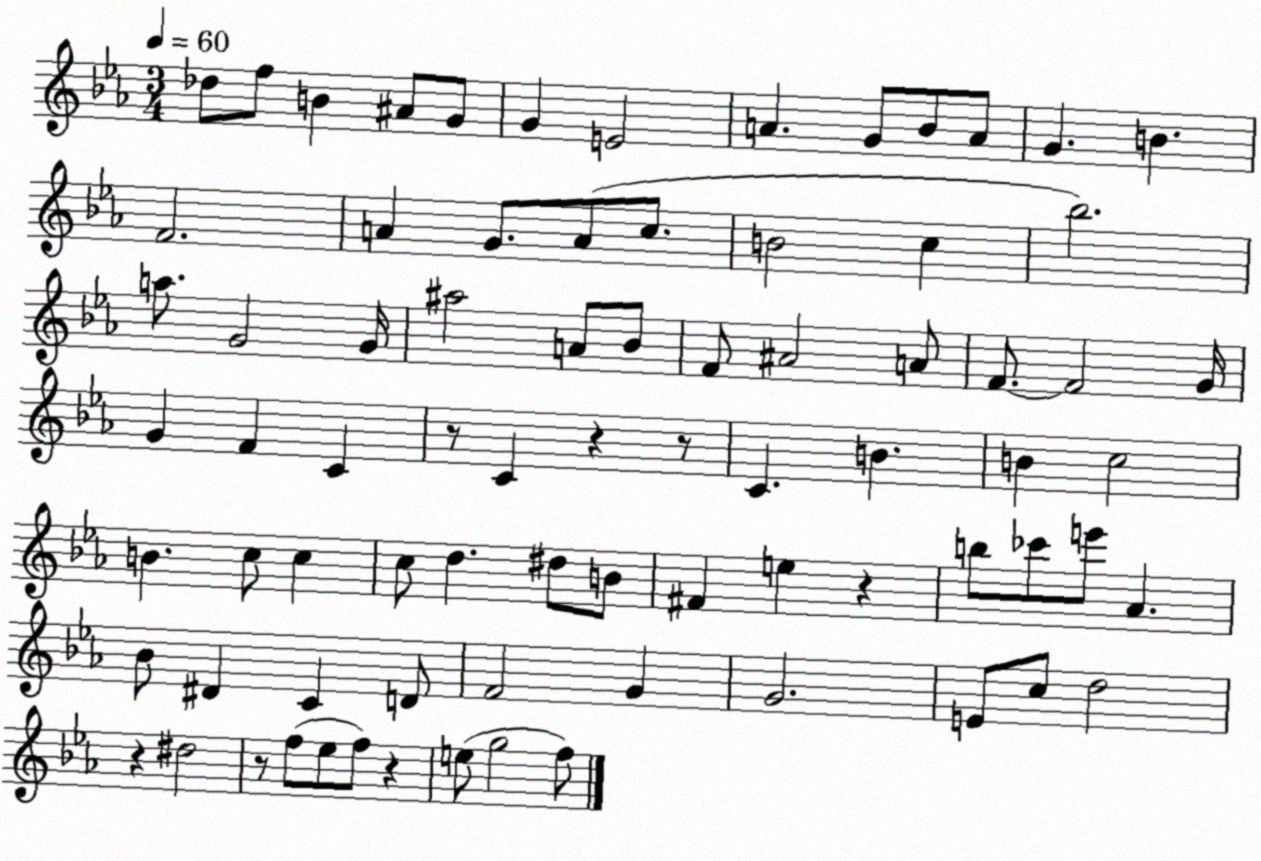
X:1
T:
M:3/4
L:1/8
Q:1/4=60
K:Eb
_d f =B2 ^A G | G2 =E4 | =A3 G B =A | G3 =B3 |
F6 | =A2 G3/2 (=A c3/2 | =B4 c2 | b6) |
=a3/2 G4 G/2 | ^a4 =A B | F ^A4 =A | F3/2- F4 G/2 |
G2 F2 C2 | z C2 z2 z | C3 =B3 | =B2 c4 |
=B3 c c2 | c d3 ^d =B | ^F2 =e2 z2 | =b _c' =e' A3 |
B ^D2 C2 =D | F4 G2 | G6 | =E c d4 |
z2 ^d4 | z (f e f) z2 | (=e g4 f) |]